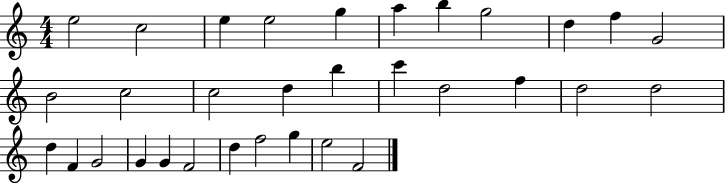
{
  \clef treble
  \numericTimeSignature
  \time 4/4
  \key c \major
  e''2 c''2 | e''4 e''2 g''4 | a''4 b''4 g''2 | d''4 f''4 g'2 | \break b'2 c''2 | c''2 d''4 b''4 | c'''4 d''2 f''4 | d''2 d''2 | \break d''4 f'4 g'2 | g'4 g'4 f'2 | d''4 f''2 g''4 | e''2 f'2 | \break \bar "|."
}